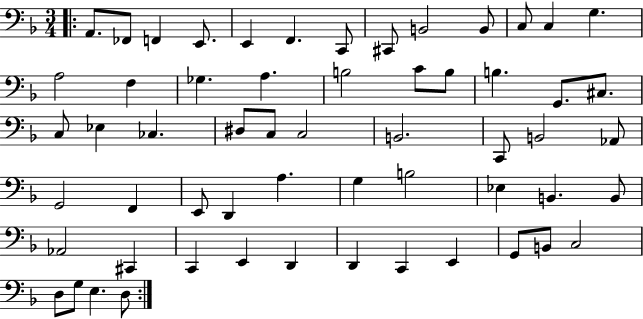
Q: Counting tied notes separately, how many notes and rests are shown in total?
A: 58